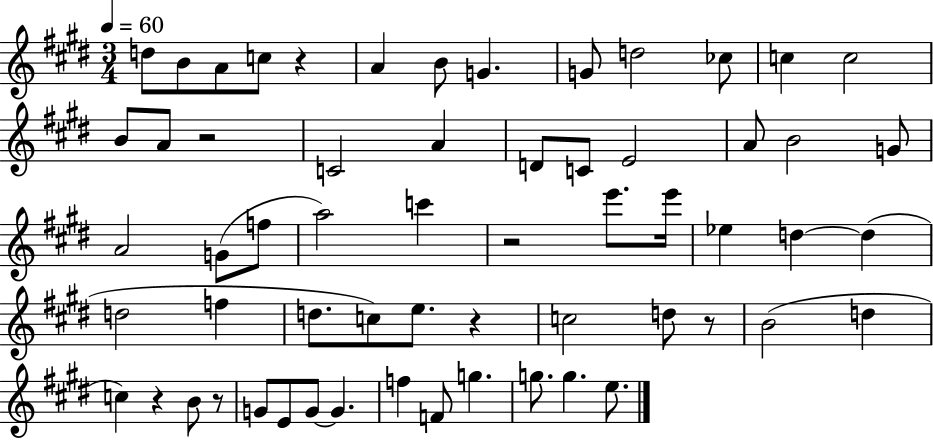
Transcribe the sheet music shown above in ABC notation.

X:1
T:
M:3/4
L:1/8
Q:1/4=60
K:E
=d B A =c z2 | A2 B =G3 | =G =d4 _c | =c2 =c4 |
B A z4 | =C4 A2 | =D =C E4 | A B4 =G |
A4 (=G =f | a4) =c'2 | z4 e'3/2 e'/2 | _e2 =d2- (=d2 |
=d4 =f2 | =d3/2 =c) e3/2 z2 | =c4 =d z | (B4 =d2 |
=c2) z2 B z | =G E =G- =G3 | =f2 =F =g3 | =g3/2 =g3 e3/2 |]